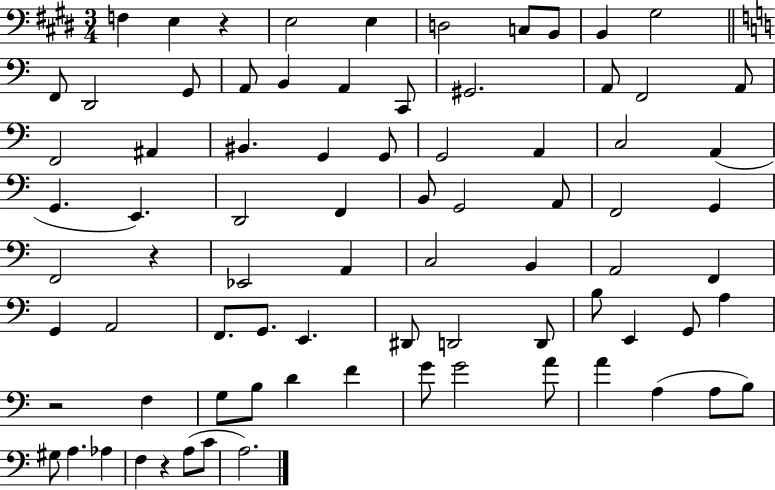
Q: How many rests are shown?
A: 4